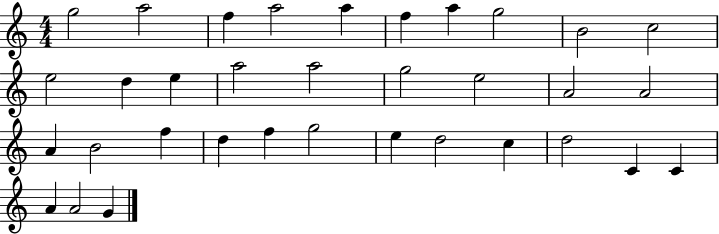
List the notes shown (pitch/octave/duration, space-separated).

G5/h A5/h F5/q A5/h A5/q F5/q A5/q G5/h B4/h C5/h E5/h D5/q E5/q A5/h A5/h G5/h E5/h A4/h A4/h A4/q B4/h F5/q D5/q F5/q G5/h E5/q D5/h C5/q D5/h C4/q C4/q A4/q A4/h G4/q